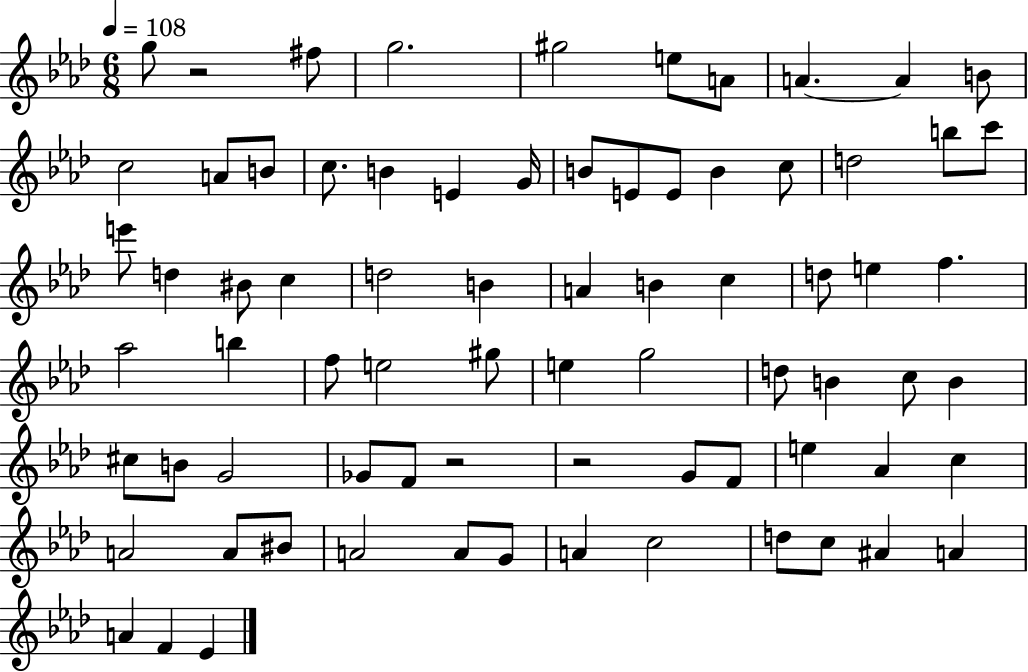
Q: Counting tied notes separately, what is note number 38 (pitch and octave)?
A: B5